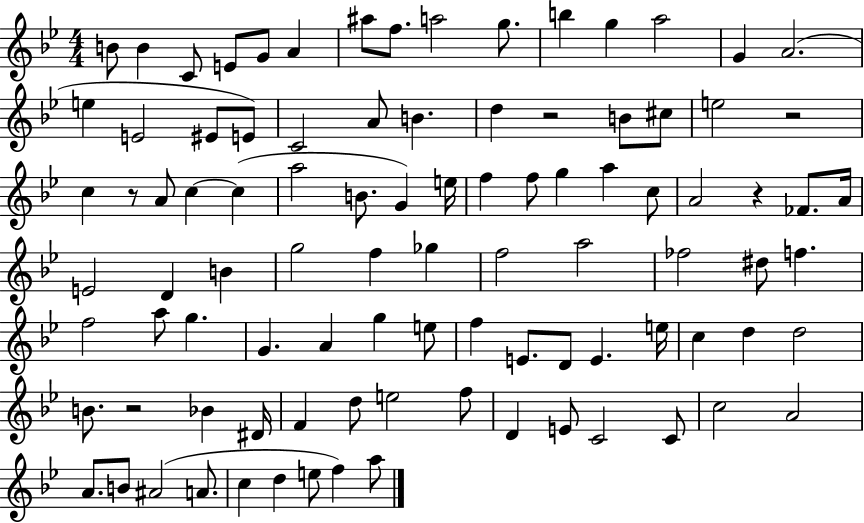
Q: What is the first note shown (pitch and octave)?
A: B4